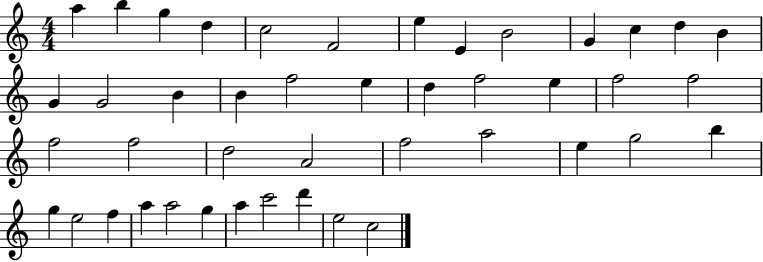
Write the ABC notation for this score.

X:1
T:
M:4/4
L:1/8
K:C
a2 b2 g2 d2 | c4 F4 | e2 E2 B4 | G2 c2 d2 B2 |
G2 G4 B2 | B2 f4 e2 | d2 f4 e2 | f4 f4 |
f4 f4 | d4 A4 | f4 a4 | e2 g4 b2 |
g2 e4 f2 | a2 a4 g2 | a2 c'4 d'2 | e4 c4 |]